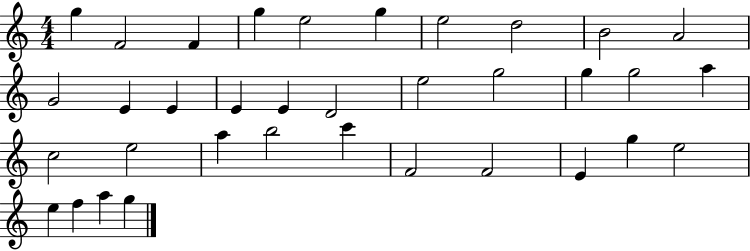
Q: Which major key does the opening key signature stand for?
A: C major